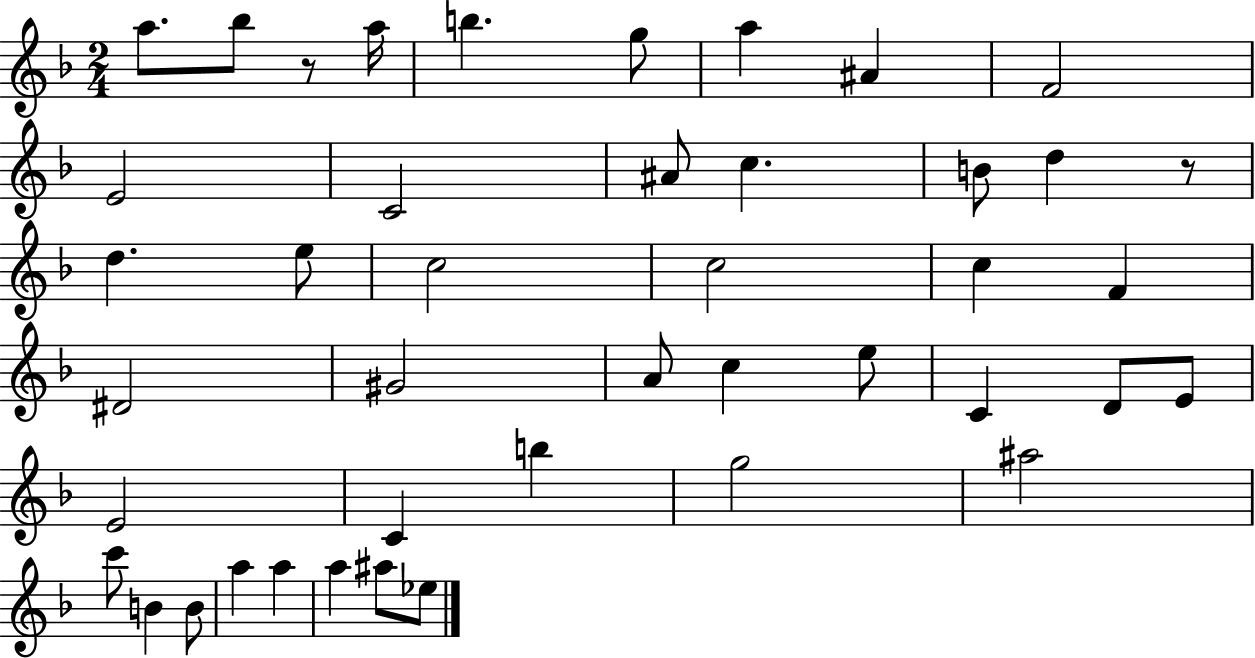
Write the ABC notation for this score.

X:1
T:
M:2/4
L:1/8
K:F
a3/2 b z a/2 | =b3 g | a2 ^A2 | F4 |
E4 | C4 | ^A c3 | =B d2 z |
d3 e | c4 | c4 | c2 F2 |
^D4 | ^G4 | A c2 e | C2 D E |
E4 | C2 =b2 | g4 | ^a4 |
c' =B2 =B | a2 a2 | a2 ^a _e |]